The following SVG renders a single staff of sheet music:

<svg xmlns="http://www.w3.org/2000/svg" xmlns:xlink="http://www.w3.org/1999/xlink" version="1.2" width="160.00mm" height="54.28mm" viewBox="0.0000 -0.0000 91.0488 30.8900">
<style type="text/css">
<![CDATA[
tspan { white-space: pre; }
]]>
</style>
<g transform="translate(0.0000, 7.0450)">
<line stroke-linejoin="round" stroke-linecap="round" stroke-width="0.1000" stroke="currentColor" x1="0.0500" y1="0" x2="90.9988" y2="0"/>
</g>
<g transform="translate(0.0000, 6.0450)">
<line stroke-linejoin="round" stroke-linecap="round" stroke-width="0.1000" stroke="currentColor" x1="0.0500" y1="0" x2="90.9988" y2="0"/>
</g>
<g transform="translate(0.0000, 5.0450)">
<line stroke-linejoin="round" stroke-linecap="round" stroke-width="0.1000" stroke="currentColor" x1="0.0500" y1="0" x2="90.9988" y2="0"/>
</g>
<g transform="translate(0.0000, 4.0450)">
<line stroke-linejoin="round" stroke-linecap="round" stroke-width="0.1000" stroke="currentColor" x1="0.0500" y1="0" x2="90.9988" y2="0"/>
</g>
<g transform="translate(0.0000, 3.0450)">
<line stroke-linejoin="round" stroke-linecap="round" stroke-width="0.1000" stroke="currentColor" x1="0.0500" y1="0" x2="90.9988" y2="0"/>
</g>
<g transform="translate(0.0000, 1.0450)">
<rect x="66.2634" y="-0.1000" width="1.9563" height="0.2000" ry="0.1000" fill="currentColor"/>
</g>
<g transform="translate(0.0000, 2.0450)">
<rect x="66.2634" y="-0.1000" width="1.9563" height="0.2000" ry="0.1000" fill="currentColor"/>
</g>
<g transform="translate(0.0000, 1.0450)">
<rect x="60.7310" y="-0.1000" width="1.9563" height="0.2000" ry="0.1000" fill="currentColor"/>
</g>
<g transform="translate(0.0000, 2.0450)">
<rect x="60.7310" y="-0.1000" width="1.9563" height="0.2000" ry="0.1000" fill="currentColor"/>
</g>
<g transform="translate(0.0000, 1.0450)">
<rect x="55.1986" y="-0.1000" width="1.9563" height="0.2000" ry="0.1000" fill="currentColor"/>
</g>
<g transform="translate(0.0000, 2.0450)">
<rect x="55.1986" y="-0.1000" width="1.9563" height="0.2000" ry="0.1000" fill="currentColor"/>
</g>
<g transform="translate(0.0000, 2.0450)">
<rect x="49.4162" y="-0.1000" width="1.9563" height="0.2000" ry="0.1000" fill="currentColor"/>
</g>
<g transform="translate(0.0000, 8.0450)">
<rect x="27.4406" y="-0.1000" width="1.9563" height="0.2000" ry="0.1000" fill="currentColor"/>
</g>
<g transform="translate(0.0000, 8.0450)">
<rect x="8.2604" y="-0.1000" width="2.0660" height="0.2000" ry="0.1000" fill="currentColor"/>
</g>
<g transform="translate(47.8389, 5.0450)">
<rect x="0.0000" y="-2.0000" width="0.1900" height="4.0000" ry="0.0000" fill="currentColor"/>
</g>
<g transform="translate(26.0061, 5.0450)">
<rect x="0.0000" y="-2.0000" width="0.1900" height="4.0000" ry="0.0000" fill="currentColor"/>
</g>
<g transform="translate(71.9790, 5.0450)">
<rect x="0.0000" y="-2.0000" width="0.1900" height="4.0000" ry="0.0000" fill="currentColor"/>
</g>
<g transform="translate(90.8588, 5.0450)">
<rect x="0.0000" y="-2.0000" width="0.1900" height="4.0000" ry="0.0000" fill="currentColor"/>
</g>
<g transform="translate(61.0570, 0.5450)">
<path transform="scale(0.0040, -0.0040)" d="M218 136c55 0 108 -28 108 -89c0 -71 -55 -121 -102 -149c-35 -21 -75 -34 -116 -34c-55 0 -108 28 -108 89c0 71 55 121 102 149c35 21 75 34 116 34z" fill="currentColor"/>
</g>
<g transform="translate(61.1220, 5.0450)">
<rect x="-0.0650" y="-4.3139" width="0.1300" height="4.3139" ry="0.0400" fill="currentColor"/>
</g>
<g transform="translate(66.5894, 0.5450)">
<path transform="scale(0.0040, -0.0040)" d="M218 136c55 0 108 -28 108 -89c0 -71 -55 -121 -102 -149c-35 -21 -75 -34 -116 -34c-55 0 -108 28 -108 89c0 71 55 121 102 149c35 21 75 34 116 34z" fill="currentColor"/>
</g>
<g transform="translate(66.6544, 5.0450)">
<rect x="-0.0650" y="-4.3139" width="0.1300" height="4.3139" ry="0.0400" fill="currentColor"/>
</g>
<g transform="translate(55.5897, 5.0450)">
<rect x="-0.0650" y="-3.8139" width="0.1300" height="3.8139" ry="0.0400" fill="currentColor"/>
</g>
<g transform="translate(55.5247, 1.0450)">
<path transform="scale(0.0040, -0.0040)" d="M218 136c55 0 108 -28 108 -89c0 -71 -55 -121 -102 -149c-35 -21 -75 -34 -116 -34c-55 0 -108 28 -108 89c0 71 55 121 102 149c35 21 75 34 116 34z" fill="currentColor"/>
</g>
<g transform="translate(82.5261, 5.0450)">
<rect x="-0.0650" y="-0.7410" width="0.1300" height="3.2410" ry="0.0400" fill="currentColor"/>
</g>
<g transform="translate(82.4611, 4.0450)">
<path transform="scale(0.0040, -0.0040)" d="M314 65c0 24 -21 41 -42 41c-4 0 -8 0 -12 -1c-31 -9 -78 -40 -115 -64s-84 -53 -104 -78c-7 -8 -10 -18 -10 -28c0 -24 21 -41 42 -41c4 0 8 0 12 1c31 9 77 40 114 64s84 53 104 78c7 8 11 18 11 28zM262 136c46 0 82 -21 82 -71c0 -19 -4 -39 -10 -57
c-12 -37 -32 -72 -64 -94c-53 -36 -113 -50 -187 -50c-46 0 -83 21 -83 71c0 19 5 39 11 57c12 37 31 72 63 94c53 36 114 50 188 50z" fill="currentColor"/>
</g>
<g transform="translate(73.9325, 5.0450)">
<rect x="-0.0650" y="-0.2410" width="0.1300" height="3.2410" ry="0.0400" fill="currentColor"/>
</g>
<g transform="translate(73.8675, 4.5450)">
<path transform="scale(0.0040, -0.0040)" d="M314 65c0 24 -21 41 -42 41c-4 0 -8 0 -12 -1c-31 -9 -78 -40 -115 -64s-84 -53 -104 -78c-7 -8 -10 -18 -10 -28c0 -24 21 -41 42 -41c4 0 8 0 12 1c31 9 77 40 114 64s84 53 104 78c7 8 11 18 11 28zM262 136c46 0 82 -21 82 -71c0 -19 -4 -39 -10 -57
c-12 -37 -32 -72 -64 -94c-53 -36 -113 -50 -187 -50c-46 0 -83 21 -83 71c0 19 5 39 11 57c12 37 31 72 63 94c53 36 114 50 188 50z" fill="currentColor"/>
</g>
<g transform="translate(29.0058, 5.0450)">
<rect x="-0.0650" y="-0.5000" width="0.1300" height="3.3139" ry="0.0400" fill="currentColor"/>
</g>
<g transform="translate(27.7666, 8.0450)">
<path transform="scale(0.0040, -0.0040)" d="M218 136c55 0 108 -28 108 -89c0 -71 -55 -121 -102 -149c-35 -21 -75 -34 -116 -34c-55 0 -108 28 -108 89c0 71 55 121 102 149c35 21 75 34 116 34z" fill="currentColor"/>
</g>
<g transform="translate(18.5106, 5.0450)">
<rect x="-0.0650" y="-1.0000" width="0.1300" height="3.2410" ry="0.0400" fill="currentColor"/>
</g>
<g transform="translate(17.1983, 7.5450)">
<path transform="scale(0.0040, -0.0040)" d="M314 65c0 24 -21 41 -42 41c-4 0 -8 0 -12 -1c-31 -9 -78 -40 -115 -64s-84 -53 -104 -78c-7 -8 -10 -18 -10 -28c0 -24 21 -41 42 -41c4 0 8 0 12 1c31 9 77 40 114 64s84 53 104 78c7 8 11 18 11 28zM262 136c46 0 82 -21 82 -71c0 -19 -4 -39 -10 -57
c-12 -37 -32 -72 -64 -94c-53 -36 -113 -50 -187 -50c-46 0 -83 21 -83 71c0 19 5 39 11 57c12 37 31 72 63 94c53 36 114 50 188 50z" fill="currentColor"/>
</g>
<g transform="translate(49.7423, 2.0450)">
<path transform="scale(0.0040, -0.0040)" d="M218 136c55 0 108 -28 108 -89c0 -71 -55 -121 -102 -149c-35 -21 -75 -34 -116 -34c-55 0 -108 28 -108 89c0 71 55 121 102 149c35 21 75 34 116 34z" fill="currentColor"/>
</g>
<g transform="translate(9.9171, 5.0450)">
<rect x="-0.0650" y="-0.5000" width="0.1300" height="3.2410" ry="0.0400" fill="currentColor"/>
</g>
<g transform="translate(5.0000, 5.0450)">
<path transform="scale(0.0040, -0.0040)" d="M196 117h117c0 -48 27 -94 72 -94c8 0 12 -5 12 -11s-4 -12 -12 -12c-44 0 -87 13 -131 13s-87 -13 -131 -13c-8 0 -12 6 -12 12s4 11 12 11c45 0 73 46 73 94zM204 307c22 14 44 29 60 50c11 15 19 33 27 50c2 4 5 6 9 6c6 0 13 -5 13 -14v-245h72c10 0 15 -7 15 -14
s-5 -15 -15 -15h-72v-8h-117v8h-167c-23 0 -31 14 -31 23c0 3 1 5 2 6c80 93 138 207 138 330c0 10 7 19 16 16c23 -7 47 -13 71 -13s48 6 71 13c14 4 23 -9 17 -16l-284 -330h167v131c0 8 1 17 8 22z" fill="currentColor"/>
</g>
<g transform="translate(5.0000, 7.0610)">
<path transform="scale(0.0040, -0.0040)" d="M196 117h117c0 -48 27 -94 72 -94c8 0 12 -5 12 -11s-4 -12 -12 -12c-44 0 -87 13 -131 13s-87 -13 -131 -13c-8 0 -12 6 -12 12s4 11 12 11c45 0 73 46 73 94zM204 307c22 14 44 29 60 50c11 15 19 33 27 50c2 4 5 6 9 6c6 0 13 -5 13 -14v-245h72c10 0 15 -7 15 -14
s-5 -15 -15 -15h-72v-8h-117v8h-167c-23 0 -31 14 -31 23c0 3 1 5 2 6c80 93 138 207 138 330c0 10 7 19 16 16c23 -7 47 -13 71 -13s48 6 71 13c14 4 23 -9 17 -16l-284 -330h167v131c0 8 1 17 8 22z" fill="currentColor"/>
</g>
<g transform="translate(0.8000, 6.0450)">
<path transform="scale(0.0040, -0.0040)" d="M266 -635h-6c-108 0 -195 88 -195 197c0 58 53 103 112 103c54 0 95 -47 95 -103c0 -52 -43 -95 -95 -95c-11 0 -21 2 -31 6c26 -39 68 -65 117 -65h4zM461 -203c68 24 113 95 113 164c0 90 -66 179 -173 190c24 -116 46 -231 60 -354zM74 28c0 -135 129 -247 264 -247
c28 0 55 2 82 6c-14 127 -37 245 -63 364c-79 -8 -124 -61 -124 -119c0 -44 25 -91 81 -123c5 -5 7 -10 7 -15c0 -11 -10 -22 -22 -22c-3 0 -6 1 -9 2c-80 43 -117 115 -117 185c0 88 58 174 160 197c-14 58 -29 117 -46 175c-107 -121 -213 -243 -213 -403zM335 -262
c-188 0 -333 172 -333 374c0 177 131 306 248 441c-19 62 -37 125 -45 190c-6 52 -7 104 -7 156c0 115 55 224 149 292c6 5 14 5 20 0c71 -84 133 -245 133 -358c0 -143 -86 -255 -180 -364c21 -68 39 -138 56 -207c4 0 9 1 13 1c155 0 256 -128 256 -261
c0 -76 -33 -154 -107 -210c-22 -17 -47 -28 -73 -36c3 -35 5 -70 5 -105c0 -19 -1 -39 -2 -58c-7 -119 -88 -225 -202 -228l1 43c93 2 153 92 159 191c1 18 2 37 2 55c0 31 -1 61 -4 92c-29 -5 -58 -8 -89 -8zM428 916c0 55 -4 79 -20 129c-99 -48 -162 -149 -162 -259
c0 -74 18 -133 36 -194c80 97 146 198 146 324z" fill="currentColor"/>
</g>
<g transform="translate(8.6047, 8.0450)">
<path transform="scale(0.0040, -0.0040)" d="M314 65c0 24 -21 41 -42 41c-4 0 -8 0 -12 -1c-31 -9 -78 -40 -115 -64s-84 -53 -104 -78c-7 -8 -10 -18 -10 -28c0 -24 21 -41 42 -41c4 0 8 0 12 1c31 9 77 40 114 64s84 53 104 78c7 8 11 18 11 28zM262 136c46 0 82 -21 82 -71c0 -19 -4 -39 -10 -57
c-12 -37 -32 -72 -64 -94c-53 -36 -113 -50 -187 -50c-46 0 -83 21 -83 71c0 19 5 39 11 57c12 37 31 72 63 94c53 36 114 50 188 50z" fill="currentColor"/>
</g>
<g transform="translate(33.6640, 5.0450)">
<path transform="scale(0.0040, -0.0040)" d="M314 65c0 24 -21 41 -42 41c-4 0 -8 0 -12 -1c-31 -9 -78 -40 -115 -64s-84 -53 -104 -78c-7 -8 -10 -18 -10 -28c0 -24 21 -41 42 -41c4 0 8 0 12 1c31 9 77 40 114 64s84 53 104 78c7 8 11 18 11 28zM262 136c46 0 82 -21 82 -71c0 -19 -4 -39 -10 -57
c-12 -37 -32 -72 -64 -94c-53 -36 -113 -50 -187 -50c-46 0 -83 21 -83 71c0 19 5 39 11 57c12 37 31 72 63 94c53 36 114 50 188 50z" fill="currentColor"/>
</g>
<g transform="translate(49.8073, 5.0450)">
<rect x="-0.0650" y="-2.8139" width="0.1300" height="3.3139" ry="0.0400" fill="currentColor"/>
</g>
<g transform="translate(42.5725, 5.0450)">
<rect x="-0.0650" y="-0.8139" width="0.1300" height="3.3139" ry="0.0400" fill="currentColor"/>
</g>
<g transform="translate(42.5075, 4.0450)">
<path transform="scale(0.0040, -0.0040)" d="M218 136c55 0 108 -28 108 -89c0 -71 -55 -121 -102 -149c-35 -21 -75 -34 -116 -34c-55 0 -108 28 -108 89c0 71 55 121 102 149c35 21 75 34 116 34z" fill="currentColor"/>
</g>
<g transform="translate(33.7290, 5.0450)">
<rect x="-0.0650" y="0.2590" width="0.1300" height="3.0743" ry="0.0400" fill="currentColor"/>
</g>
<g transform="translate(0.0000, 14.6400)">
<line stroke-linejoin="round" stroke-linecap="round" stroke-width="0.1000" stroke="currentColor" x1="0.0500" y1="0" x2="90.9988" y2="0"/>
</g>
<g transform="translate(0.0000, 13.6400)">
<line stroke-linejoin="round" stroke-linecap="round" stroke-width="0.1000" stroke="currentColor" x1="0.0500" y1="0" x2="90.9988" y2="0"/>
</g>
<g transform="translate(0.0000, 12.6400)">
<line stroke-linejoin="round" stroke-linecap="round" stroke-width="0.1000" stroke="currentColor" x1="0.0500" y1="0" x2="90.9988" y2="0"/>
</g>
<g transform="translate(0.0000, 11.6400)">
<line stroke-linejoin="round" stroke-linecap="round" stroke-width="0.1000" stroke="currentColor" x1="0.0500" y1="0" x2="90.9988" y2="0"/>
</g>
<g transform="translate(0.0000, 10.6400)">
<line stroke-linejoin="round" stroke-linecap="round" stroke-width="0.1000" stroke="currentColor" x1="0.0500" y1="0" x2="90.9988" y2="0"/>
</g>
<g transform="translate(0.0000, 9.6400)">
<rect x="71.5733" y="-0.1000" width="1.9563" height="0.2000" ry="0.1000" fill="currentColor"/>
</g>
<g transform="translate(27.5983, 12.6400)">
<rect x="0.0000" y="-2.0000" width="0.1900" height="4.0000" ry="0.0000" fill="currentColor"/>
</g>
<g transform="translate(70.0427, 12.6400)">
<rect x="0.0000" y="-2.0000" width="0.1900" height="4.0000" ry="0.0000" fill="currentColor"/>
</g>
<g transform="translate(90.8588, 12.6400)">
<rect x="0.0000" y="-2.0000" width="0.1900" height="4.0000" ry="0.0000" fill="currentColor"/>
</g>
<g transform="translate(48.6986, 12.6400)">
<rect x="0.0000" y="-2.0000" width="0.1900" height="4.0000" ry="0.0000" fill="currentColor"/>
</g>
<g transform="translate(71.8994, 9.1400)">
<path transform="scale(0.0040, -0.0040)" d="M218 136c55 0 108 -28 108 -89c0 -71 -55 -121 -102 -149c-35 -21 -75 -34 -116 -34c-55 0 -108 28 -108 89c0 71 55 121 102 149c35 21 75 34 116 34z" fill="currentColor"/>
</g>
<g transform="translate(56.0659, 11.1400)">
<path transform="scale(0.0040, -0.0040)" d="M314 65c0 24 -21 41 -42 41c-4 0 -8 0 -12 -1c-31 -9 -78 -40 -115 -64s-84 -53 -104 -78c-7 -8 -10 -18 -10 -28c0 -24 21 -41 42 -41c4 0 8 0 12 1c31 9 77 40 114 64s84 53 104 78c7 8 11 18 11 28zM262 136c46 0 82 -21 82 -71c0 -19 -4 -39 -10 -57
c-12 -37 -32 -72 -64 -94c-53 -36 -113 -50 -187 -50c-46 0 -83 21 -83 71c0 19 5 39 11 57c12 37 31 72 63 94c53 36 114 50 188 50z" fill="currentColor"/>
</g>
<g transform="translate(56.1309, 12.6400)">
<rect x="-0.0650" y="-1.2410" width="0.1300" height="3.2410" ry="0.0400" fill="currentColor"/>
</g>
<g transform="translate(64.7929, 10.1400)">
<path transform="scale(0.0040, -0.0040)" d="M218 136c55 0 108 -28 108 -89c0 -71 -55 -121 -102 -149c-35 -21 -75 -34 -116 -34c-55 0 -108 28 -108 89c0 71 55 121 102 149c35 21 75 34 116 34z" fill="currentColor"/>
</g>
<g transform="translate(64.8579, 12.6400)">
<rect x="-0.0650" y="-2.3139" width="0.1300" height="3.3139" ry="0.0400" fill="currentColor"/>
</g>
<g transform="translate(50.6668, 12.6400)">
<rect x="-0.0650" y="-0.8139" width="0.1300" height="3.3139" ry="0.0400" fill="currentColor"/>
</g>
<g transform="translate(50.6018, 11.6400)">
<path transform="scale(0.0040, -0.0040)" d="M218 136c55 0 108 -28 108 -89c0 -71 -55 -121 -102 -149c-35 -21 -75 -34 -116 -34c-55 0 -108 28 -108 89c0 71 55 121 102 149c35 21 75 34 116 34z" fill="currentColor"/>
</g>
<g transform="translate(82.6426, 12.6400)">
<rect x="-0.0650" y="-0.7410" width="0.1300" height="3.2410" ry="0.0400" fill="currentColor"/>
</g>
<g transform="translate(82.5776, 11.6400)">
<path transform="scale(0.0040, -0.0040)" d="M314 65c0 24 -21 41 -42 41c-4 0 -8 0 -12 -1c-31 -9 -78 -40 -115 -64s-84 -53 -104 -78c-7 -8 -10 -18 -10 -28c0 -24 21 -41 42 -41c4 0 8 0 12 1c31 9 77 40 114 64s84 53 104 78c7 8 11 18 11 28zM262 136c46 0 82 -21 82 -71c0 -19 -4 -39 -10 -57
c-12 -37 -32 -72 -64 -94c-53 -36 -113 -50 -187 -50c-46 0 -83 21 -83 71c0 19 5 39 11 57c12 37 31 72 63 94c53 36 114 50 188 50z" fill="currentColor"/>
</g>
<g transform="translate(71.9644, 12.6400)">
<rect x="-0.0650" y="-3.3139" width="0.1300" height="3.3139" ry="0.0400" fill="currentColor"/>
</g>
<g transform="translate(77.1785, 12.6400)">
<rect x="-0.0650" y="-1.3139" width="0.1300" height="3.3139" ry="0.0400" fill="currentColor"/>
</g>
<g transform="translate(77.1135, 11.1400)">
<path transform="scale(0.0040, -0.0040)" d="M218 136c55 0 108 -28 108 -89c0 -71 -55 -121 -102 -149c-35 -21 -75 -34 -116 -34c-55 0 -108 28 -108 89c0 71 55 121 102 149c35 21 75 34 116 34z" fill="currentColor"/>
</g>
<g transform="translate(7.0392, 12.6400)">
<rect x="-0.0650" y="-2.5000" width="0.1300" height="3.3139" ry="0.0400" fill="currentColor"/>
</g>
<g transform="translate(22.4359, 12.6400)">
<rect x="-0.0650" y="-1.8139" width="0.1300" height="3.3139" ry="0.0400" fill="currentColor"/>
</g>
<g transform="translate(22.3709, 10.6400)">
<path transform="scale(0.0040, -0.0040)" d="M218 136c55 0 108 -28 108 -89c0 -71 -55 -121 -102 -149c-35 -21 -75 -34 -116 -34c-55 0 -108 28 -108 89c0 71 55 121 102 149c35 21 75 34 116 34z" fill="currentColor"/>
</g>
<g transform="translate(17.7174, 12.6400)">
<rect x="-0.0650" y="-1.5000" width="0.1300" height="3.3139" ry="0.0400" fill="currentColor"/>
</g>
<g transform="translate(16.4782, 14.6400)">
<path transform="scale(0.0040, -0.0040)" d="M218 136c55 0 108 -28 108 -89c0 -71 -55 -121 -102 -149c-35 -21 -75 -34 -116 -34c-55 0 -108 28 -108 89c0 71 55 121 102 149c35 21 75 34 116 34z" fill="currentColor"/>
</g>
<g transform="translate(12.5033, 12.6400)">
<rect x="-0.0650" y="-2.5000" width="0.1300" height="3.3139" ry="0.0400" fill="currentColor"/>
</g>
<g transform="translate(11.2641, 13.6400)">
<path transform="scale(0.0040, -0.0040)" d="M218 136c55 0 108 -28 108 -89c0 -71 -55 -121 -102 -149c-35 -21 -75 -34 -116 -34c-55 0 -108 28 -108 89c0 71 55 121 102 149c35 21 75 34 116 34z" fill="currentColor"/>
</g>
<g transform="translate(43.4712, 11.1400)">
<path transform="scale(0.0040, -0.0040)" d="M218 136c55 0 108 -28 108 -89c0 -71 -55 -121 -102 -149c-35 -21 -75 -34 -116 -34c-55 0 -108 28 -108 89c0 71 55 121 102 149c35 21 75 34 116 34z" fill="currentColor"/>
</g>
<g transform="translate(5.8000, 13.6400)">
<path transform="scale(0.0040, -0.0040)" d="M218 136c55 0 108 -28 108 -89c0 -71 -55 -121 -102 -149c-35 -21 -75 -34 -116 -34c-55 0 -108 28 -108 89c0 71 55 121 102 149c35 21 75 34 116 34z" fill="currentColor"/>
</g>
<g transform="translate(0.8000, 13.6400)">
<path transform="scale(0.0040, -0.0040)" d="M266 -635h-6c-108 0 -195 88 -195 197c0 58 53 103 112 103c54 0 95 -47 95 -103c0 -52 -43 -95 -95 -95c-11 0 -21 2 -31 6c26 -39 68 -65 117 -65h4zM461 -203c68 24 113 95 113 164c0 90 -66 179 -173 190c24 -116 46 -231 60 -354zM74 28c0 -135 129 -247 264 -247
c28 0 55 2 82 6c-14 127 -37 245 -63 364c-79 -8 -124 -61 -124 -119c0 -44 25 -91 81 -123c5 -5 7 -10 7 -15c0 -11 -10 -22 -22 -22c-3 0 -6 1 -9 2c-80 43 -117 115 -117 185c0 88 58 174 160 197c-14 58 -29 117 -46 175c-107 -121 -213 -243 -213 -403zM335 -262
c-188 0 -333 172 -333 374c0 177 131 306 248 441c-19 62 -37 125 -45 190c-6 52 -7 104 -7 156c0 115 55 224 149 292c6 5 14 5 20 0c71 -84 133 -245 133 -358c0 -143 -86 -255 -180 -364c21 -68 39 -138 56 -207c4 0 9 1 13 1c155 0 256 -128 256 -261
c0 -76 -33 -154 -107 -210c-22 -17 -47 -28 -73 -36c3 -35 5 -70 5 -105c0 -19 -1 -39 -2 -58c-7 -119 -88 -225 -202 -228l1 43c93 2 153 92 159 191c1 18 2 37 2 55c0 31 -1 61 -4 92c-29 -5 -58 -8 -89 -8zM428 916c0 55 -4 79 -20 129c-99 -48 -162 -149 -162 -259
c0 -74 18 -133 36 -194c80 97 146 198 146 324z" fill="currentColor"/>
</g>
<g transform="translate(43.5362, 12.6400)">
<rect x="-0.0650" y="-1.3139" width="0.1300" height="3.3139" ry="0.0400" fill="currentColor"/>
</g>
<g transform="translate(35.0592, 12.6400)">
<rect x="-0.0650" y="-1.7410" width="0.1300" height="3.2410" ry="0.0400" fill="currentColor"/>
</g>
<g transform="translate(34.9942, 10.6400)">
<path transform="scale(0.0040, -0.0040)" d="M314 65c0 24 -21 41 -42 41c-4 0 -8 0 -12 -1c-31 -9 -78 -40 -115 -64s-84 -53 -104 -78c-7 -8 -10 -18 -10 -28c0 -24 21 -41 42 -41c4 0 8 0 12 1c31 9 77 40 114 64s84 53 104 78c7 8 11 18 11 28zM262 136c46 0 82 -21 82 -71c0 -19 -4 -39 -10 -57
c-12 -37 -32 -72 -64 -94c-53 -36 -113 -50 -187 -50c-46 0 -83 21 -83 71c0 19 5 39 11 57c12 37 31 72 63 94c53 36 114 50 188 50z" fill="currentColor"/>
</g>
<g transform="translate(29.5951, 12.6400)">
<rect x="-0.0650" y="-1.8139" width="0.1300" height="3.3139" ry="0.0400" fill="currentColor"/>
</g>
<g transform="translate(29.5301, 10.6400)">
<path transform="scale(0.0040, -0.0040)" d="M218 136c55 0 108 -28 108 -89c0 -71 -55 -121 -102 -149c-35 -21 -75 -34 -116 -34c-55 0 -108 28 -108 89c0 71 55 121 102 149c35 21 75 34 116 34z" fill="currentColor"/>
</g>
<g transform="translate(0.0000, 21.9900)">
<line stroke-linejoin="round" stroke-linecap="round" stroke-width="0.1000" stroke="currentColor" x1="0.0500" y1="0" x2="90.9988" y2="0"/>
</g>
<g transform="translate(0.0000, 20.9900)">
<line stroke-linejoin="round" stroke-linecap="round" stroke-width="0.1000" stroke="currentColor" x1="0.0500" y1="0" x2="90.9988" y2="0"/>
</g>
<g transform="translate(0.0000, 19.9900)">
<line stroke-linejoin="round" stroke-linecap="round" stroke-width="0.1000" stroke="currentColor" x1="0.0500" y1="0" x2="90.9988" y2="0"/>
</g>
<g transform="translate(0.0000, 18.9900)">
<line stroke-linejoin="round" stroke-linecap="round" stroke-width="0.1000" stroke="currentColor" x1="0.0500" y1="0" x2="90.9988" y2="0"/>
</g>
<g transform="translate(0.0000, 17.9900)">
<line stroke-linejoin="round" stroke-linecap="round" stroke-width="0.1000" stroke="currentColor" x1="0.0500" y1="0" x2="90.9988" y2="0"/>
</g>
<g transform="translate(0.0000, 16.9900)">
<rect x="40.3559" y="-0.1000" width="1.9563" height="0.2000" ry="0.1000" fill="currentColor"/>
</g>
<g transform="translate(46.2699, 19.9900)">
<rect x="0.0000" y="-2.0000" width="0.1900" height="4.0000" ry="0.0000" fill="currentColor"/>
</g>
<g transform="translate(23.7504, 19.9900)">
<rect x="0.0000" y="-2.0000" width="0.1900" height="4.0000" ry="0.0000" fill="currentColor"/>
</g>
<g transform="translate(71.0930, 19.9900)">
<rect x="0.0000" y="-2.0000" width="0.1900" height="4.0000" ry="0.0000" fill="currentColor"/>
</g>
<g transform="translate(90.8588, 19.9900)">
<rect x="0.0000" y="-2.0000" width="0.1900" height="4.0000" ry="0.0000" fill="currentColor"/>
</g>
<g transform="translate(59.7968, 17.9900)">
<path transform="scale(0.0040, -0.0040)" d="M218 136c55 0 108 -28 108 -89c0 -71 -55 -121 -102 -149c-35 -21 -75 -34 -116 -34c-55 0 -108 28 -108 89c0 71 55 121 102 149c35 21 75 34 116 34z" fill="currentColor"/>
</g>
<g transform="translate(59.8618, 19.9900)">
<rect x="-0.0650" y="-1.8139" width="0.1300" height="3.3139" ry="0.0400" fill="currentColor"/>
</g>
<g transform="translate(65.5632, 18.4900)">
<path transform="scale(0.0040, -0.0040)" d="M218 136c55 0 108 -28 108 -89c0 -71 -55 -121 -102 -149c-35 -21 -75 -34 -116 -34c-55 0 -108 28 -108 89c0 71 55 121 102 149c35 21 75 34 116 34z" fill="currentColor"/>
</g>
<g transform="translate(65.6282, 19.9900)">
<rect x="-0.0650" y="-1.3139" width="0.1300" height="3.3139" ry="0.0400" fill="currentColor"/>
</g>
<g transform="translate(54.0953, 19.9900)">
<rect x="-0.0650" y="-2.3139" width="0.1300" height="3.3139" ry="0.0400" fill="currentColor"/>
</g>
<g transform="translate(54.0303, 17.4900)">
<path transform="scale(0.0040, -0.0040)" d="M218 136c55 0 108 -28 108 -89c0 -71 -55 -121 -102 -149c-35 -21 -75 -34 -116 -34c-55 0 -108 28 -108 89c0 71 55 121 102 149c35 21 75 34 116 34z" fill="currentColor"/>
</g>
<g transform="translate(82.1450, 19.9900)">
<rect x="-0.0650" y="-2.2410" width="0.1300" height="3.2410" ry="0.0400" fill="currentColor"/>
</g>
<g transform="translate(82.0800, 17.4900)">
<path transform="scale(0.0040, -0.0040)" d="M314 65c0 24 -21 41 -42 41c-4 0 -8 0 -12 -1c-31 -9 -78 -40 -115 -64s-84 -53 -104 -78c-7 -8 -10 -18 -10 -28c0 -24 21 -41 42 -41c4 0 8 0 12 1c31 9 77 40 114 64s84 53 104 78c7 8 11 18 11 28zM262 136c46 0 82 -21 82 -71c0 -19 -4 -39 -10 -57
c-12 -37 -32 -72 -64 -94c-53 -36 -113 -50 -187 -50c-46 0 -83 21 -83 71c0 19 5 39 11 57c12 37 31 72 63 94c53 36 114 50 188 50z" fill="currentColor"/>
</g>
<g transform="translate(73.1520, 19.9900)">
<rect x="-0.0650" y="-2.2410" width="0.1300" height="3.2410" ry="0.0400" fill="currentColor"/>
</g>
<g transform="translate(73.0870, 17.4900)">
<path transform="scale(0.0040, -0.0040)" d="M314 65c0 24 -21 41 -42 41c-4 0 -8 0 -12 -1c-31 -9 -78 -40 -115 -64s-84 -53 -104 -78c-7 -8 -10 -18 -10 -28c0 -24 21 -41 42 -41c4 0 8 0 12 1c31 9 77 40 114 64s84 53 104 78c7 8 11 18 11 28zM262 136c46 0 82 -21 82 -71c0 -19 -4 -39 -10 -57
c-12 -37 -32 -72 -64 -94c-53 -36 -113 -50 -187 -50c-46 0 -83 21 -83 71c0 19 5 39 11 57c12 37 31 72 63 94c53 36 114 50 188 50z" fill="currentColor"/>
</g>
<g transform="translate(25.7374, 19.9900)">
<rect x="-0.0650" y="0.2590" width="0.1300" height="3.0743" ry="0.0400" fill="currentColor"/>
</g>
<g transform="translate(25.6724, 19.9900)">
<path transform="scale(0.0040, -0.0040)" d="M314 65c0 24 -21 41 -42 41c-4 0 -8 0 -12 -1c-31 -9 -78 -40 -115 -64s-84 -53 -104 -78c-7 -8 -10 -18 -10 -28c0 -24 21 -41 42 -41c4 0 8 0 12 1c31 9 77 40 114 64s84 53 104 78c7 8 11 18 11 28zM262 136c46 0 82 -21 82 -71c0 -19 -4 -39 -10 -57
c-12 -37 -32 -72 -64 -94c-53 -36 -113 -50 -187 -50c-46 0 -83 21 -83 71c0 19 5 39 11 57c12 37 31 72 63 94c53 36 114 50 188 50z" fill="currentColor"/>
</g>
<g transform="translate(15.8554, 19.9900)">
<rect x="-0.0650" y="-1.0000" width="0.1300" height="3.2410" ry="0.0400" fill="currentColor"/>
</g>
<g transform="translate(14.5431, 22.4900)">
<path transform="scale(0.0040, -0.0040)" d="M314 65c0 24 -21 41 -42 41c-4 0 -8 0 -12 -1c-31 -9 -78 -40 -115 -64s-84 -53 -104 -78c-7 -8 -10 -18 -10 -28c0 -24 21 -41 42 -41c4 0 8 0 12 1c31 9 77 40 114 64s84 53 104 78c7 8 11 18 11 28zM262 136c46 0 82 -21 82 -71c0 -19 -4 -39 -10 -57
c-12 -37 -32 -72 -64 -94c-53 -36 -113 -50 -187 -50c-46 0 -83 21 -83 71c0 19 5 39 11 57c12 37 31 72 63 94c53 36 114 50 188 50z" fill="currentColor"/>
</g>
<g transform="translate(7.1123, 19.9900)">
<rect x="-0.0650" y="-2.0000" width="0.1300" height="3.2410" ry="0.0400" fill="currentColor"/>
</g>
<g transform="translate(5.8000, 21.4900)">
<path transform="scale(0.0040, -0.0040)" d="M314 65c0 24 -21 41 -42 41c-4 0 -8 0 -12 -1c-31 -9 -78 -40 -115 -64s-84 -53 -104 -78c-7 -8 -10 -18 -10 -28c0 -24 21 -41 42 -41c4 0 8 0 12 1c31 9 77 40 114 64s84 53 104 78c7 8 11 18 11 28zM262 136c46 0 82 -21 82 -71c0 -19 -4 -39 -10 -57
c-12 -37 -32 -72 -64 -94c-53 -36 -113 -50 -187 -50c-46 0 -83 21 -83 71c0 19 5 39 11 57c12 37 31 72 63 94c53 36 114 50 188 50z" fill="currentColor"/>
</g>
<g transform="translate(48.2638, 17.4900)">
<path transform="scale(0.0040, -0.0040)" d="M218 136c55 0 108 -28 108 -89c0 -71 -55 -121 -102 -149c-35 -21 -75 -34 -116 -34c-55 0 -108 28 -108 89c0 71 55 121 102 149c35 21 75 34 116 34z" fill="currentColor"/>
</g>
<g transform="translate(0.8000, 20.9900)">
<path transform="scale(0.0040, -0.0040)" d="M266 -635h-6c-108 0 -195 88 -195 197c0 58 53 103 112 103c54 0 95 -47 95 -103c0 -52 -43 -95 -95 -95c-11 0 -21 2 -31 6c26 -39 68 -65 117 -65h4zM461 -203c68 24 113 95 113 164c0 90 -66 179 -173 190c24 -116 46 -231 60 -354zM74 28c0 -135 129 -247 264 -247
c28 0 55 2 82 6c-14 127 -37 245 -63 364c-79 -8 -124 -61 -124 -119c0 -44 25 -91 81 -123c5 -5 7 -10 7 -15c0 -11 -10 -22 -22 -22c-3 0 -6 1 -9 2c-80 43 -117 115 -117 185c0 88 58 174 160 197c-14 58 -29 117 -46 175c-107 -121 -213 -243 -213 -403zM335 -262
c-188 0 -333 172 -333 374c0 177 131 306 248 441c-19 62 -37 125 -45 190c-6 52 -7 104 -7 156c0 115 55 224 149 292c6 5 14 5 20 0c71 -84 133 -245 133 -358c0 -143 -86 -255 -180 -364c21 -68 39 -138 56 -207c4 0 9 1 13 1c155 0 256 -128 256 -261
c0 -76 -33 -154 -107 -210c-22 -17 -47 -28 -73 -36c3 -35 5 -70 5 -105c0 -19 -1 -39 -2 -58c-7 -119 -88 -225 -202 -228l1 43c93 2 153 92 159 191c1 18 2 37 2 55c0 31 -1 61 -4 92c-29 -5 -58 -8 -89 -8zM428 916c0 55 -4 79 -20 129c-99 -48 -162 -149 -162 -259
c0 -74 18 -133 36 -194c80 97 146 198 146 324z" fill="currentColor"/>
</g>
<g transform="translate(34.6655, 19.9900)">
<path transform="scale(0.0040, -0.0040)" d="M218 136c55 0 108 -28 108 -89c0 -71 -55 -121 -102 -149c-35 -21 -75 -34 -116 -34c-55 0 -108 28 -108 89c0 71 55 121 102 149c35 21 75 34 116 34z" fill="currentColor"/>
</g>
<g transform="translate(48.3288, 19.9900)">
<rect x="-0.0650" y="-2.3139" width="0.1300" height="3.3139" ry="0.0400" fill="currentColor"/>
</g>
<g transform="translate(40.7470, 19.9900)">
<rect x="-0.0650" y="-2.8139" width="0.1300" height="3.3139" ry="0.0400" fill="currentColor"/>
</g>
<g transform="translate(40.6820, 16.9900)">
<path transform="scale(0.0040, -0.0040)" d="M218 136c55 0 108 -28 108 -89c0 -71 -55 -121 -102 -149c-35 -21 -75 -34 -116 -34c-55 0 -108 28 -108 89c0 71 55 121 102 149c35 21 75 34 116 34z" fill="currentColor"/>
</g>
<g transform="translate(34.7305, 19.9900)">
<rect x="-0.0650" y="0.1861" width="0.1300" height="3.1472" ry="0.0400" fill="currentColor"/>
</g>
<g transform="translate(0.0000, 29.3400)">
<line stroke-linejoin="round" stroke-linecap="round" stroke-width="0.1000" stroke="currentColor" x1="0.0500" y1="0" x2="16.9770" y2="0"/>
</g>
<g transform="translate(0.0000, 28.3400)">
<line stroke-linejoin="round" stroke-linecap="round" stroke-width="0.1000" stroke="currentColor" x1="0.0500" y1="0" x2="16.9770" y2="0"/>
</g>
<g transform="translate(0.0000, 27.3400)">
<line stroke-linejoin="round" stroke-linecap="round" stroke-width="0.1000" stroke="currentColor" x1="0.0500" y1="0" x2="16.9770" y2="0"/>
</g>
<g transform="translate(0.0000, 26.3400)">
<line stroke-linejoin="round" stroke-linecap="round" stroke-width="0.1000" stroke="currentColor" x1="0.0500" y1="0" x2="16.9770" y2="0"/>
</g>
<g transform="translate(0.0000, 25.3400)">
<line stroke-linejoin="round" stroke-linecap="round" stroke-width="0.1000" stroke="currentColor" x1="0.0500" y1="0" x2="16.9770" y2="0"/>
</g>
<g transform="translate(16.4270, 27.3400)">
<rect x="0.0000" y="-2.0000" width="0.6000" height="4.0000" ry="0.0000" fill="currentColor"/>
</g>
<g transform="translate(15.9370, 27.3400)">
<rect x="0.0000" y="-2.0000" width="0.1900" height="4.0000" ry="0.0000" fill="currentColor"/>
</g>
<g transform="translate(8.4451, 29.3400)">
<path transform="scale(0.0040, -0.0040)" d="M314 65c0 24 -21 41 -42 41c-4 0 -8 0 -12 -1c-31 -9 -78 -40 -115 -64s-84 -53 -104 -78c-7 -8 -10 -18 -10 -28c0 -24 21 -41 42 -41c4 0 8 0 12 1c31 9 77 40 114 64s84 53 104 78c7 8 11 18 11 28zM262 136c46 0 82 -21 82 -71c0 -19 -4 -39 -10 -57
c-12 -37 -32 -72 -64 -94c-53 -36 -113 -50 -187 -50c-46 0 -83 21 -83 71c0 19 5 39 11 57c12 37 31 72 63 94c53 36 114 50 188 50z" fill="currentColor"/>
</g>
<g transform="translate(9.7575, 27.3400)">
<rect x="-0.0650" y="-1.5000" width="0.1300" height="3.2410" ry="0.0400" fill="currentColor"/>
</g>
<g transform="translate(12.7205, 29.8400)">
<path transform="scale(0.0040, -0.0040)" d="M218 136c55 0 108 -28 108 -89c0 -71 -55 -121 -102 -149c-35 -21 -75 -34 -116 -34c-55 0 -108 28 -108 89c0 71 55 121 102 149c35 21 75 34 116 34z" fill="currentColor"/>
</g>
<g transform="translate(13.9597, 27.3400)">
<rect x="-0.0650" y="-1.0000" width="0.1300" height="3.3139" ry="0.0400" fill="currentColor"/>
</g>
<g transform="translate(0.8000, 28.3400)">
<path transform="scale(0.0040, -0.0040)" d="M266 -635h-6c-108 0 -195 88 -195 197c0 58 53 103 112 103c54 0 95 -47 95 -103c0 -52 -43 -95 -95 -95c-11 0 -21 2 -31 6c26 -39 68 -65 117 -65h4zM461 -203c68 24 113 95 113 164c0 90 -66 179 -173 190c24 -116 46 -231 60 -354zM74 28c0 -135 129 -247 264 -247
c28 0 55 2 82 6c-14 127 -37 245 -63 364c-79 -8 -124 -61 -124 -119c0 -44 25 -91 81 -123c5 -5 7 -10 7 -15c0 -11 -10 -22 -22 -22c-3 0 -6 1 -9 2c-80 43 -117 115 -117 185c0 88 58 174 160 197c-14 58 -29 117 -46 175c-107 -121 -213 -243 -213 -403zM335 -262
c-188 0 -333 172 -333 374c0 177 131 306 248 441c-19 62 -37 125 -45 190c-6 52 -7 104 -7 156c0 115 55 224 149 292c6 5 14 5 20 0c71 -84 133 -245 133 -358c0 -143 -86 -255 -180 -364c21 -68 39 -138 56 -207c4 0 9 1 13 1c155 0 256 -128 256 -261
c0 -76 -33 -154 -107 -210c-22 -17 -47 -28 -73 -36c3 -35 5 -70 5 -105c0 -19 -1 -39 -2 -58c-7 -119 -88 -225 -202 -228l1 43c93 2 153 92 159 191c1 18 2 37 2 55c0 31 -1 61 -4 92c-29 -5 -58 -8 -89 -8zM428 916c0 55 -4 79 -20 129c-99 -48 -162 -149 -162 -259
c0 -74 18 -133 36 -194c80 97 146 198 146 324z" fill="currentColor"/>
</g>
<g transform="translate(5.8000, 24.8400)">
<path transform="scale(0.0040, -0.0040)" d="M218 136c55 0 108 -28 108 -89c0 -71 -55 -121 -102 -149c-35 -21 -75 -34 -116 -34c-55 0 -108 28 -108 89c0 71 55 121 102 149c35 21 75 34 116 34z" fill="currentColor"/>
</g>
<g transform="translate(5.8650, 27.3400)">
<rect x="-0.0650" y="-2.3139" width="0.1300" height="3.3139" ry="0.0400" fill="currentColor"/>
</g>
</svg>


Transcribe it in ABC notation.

X:1
T:
M:4/4
L:1/8
K:C
C4 D4 | C2 B4 d2 | a2 c'2 d'2 d'2 | c4 d4 |
G2 G2 E2 f2 | f2 f4 e2 | d2 e4 g2 | b2 e2 d4 |
F4 D4 | B4 B2 a2 | g2 g2 f2 e2 | g4 g4 |
g2 E4 D2 |]